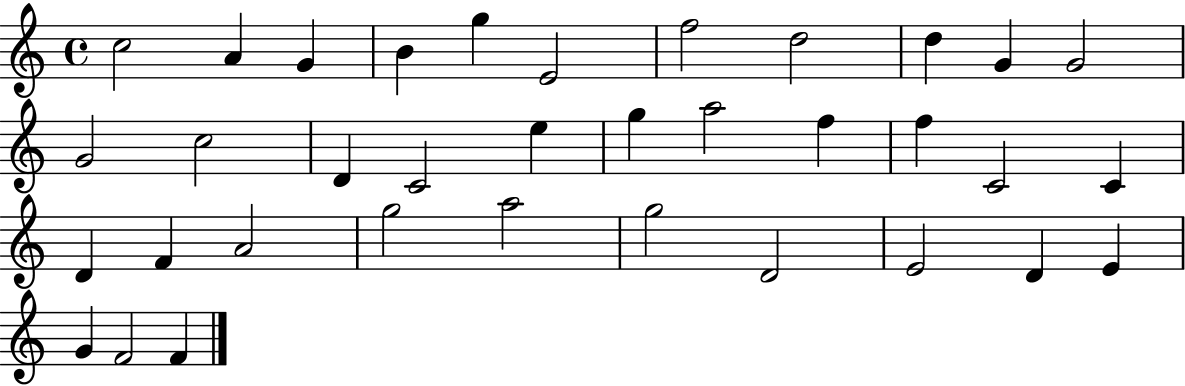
{
  \clef treble
  \time 4/4
  \defaultTimeSignature
  \key c \major
  c''2 a'4 g'4 | b'4 g''4 e'2 | f''2 d''2 | d''4 g'4 g'2 | \break g'2 c''2 | d'4 c'2 e''4 | g''4 a''2 f''4 | f''4 c'2 c'4 | \break d'4 f'4 a'2 | g''2 a''2 | g''2 d'2 | e'2 d'4 e'4 | \break g'4 f'2 f'4 | \bar "|."
}